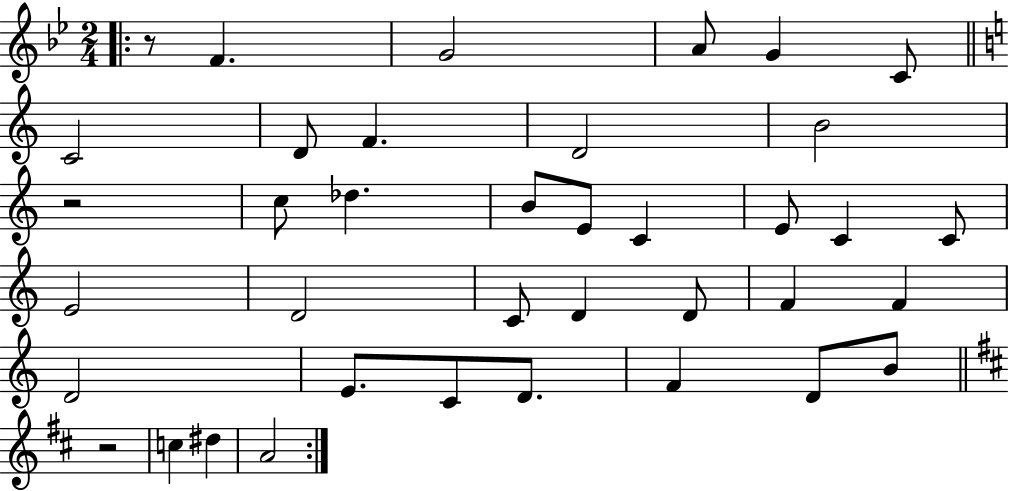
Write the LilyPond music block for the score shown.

{
  \clef treble
  \numericTimeSignature
  \time 2/4
  \key bes \major
  \repeat volta 2 { \bar ".|:" r8 f'4. | g'2 | a'8 g'4 c'8 | \bar "||" \break \key c \major c'2 | d'8 f'4. | d'2 | b'2 | \break r2 | c''8 des''4. | b'8 e'8 c'4 | e'8 c'4 c'8 | \break e'2 | d'2 | c'8 d'4 d'8 | f'4 f'4 | \break d'2 | e'8. c'8 d'8. | f'4 d'8 b'8 | \bar "||" \break \key d \major r2 | c''4 dis''4 | a'2 | }
}